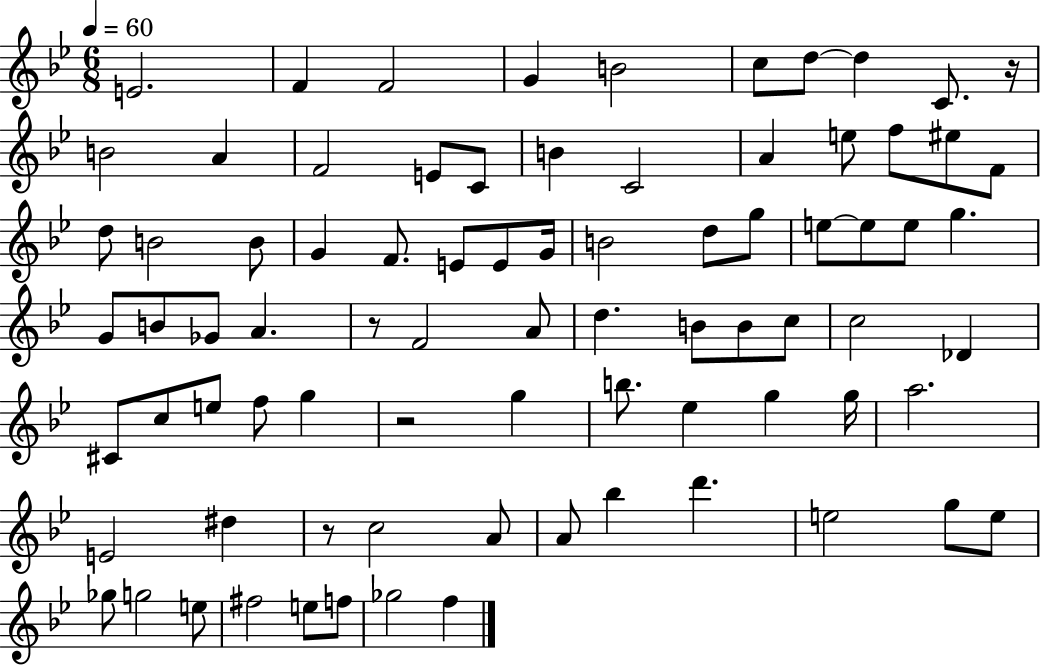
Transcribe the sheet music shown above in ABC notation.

X:1
T:
M:6/8
L:1/8
Q:1/4=60
K:Bb
=E6 | F2 F4 | G2 =B4 | c d- d2 C3/2 z/2 |
=B4 A2 | F4 =E C | =B2 C4 | A2 =e f ^e F |
d =B4 =B | G2 F3/2 =E =E G/2 | =B4 d g | =e- =e =e g3 |
G =B _G A3 | z F4 A | d3 =B =B c | c4 _D2 |
^C =c =e f g2 | z4 g2 | =b3/2 e2 g2 g/2 | a6 |
=E4 ^d2 | z c4 A | A b2 d'3 | =e4 g =e |
_g =g4 =e | ^f4 =e =f | _g4 f2 |]